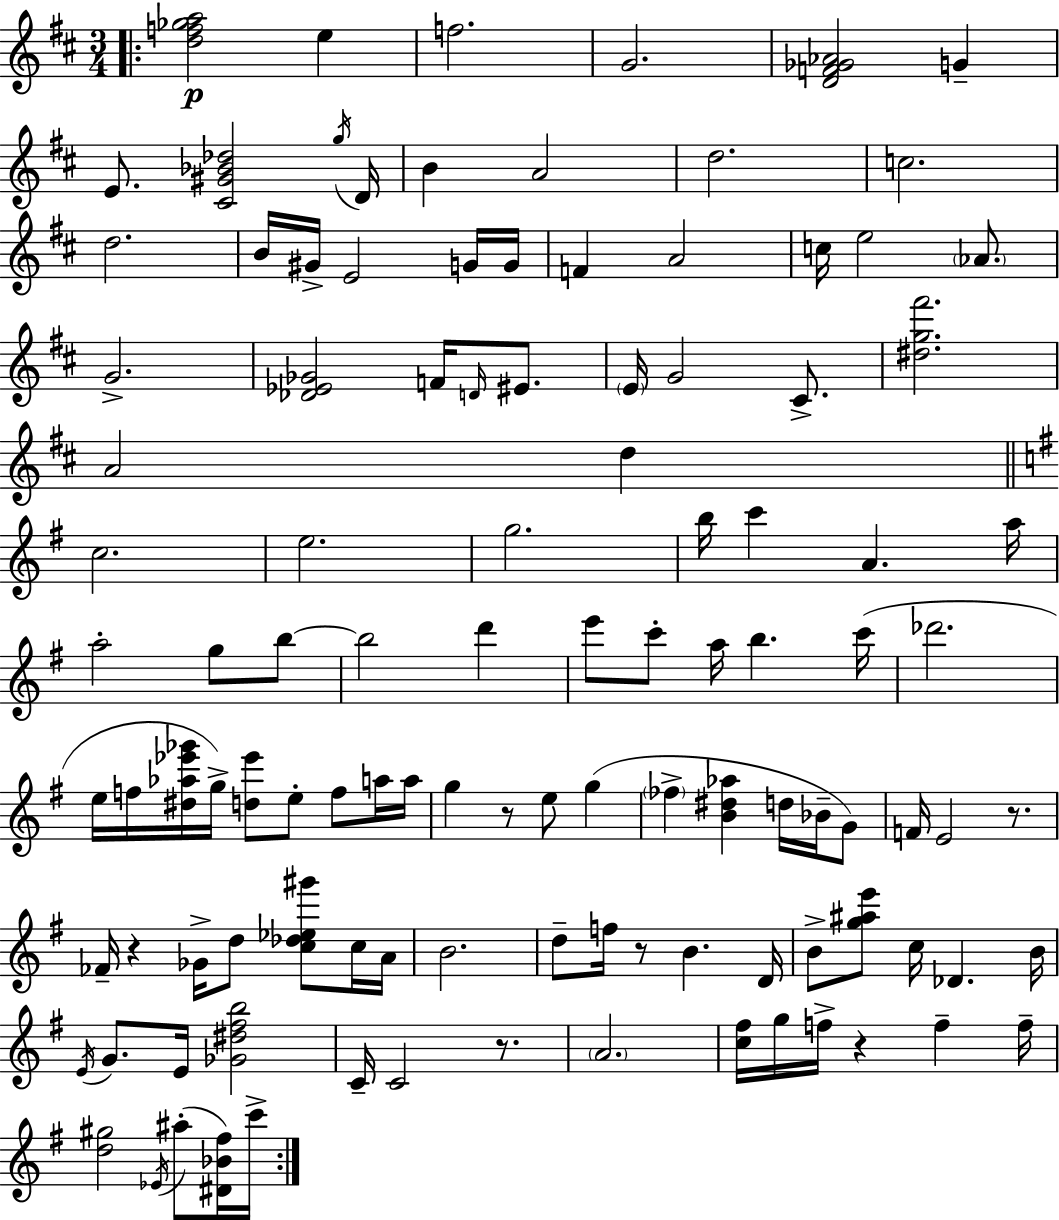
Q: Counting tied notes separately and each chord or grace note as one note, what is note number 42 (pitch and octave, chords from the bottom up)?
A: A4